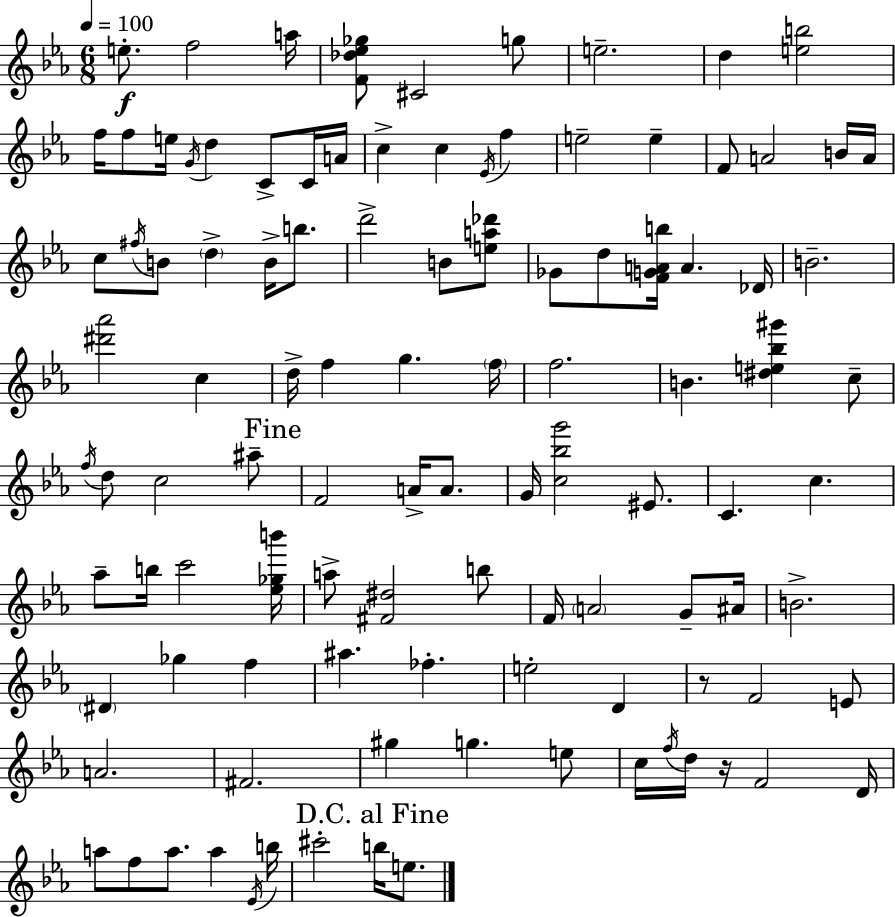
E5/e. F5/h A5/s [F4,Db5,Eb5,Gb5]/e C#4/h G5/e E5/h. D5/q [E5,B5]/h F5/s F5/e E5/s {G4/s} D5/q C4/e C4/s A4/s C5/q C5/q {Eb4/s} F5/q E5/h E5/q F4/e A4/h B4/s A4/s C5/e {F#5/s} B4/e D5/q B4/s B5/e. D6/h B4/e [E5,A5,Db6]/e Gb4/e D5/e [F4,G4,A4,B5]/s A4/q. Db4/s B4/h. [D#6,Ab6]/h C5/q D5/s F5/q G5/q. F5/s F5/h. B4/q. [D#5,E5,Bb5,G#6]/q C5/e {F5/s} D5/e C5/h A#5/e F4/h A4/s A4/e. G4/s [C5,Bb5,G6]/h E#4/e. C4/q. C5/q. Ab5/e B5/s C6/h [Eb5,Gb5,B6]/s A5/e [F#4,D#5]/h B5/e F4/s A4/h G4/e A#4/s B4/h. D#4/q Gb5/q F5/q A#5/q. Fb5/q. E5/h D4/q R/e F4/h E4/e A4/h. F#4/h. G#5/q G5/q. E5/e C5/s {F5/s} D5/s R/s F4/h D4/s A5/e F5/e A5/e. A5/q {Eb4/s} B5/s C#6/h B5/s E5/e.